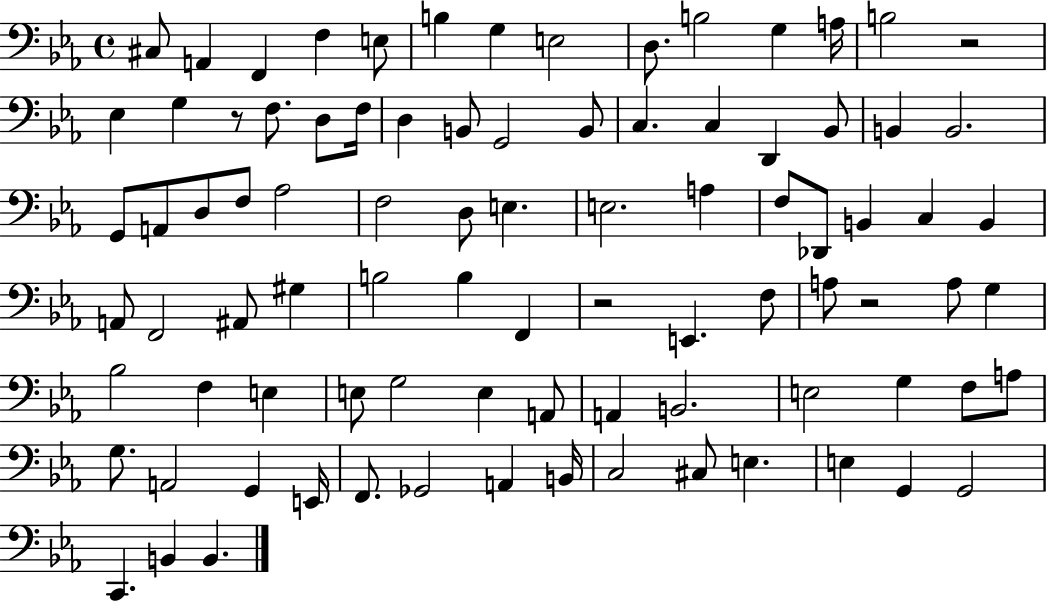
{
  \clef bass
  \time 4/4
  \defaultTimeSignature
  \key ees \major
  cis8 a,4 f,4 f4 e8 | b4 g4 e2 | d8. b2 g4 a16 | b2 r2 | \break ees4 g4 r8 f8. d8 f16 | d4 b,8 g,2 b,8 | c4. c4 d,4 bes,8 | b,4 b,2. | \break g,8 a,8 d8 f8 aes2 | f2 d8 e4. | e2. a4 | f8 des,8 b,4 c4 b,4 | \break a,8 f,2 ais,8 gis4 | b2 b4 f,4 | r2 e,4. f8 | a8 r2 a8 g4 | \break bes2 f4 e4 | e8 g2 e4 a,8 | a,4 b,2. | e2 g4 f8 a8 | \break g8. a,2 g,4 e,16 | f,8. ges,2 a,4 b,16 | c2 cis8 e4. | e4 g,4 g,2 | \break c,4. b,4 b,4. | \bar "|."
}